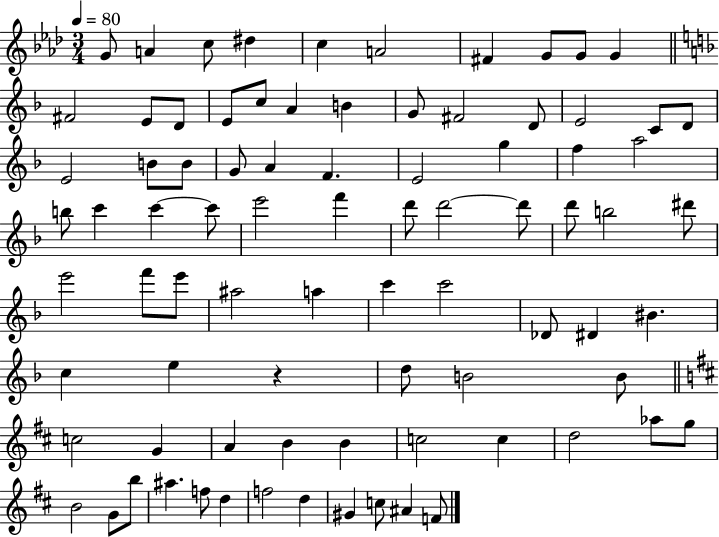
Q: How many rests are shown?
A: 1